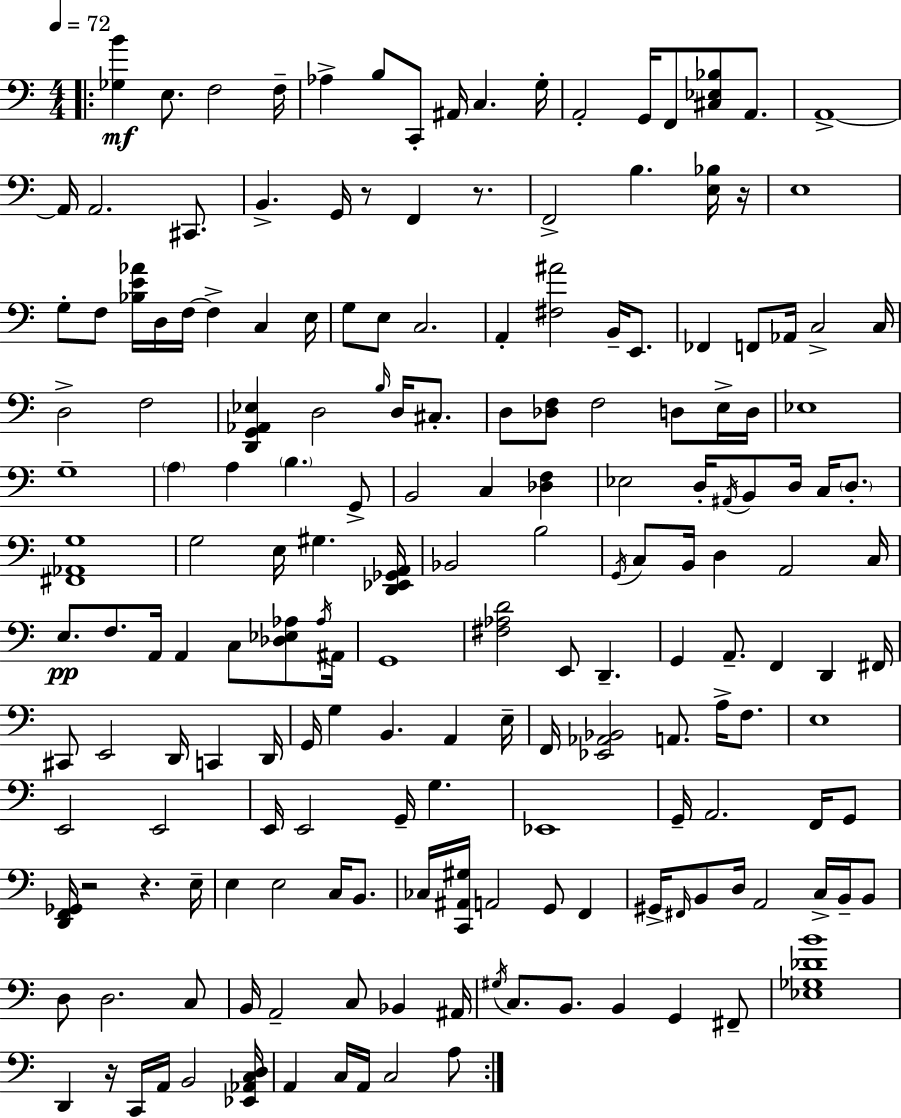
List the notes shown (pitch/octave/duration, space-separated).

[Gb3,B4]/q E3/e. F3/h F3/s Ab3/q B3/e C2/e A#2/s C3/q. G3/s A2/h G2/s F2/e [C#3,Eb3,Bb3]/e A2/e. A2/w A2/s A2/h. C#2/e. B2/q. G2/s R/e F2/q R/e. F2/h B3/q. [E3,Bb3]/s R/s E3/w G3/e F3/e [Bb3,E4,Ab4]/s D3/s F3/s F3/q C3/q E3/s G3/e E3/e C3/h. A2/q [F#3,A#4]/h B2/s E2/e. Fb2/q F2/e Ab2/s C3/h C3/s D3/h F3/h [D2,G2,Ab2,Eb3]/q D3/h {B3/s} D3/s C#3/e. D3/e [Db3,F3]/e F3/h D3/e E3/s D3/s Eb3/w G3/w A3/q A3/q B3/q. G2/e B2/h C3/q [Db3,F3]/q Eb3/h D3/s {A#2/s} B2/e D3/s C3/s D3/e. [F#2,Ab2,G3]/w G3/h E3/s G#3/q. [D2,Eb2,Gb2,A2]/s Bb2/h B3/h {G2/s} C3/e B2/s D3/q A2/h C3/s E3/e. F3/e. A2/s A2/q C3/e [Db3,Eb3,Ab3]/e {Ab3/s} A#2/s G2/w [F#3,Ab3,D4]/h E2/e D2/q. G2/q A2/e. F2/q D2/q F#2/s C#2/e E2/h D2/s C2/q D2/s G2/s G3/q B2/q. A2/q E3/s F2/s [Eb2,Ab2,Bb2]/h A2/e. A3/s F3/e. E3/w E2/h E2/h E2/s E2/h G2/s G3/q. Eb2/w G2/s A2/h. F2/s G2/e [D2,F2,Gb2]/s R/h R/q. E3/s E3/q E3/h C3/s B2/e. Cb3/s [C2,A#2,G#3]/s A2/h G2/e F2/q G#2/s {F#2/s} B2/e D3/s A2/h C3/s B2/s B2/e D3/e D3/h. C3/e B2/s A2/h C3/e Bb2/q A#2/s {G#3/s} C3/e. B2/e. B2/q G2/q F#2/e [Eb3,Gb3,Db4,B4]/w D2/q R/s C2/s A2/s B2/h [Eb2,Ab2,C3,D3]/s A2/q C3/s A2/s C3/h A3/e